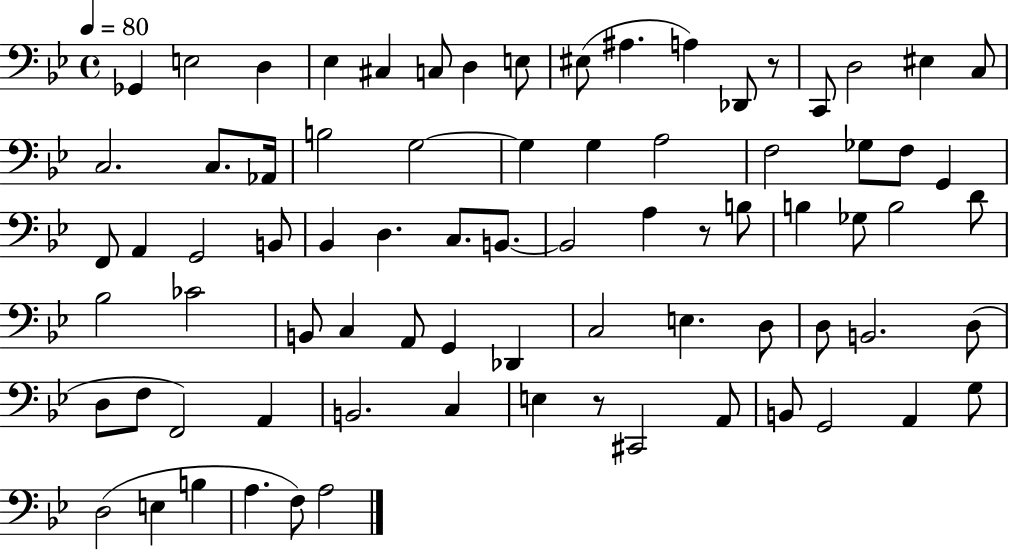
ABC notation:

X:1
T:
M:C
L:1/8
Q:1/4=80
K:Bb clef=bass
_G,,2 =E,4 D,2 | E,2 ^C,2 =C, D,2 =E, | (^E, ^A,3 =A,2) _D,, z | C,, D,4 ^E,2 C, |
C,6 C,3/2 _A,,/2 | =B,4 G,4- | G,2 G,2 A,4 | F,4 _G, F, =G,,2 |
F,, A,,2 G,,4 =B,, | B,,2 D,3 C,3/2 =B,,3/2- | =B,,4 A,2 z =B, | =B,2 _G, =B,4 D |
B,4 _C4 | =B,, C,2 A,, G,,2 _D,,2 | C,4 =E,3 D, | D, =B,,6 (D, |
D, F, F,,4) A,,2 | =B,,6 C,2 | =E,2 z ^C,,4 A,, | =B,, G,,4 A,,2 G, |
(D,4 =E,2 =B,2 | A,3 F,) A,4 |]